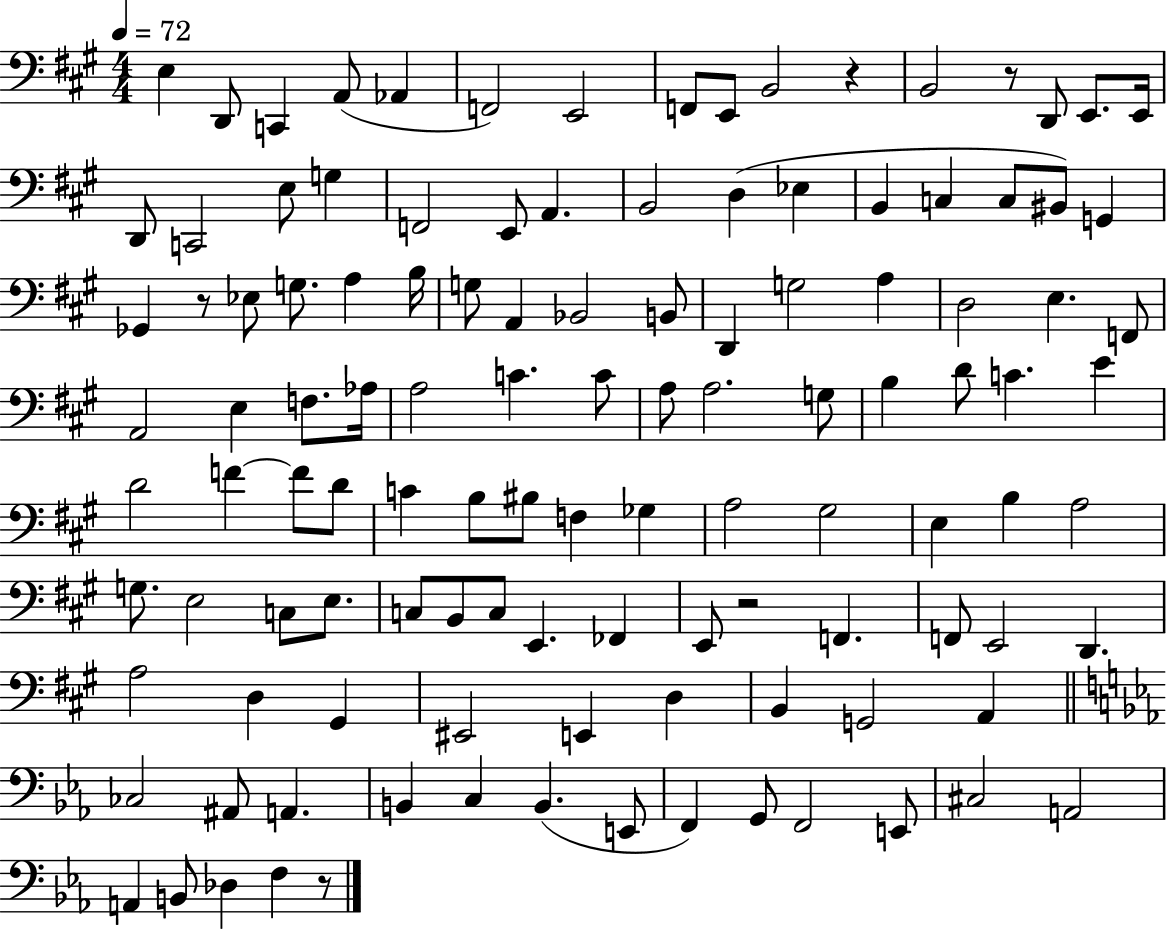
E3/q D2/e C2/q A2/e Ab2/q F2/h E2/h F2/e E2/e B2/h R/q B2/h R/e D2/e E2/e. E2/s D2/e C2/h E3/e G3/q F2/h E2/e A2/q. B2/h D3/q Eb3/q B2/q C3/q C3/e B#2/e G2/q Gb2/q R/e Eb3/e G3/e. A3/q B3/s G3/e A2/q Bb2/h B2/e D2/q G3/h A3/q D3/h E3/q. F2/e A2/h E3/q F3/e. Ab3/s A3/h C4/q. C4/e A3/e A3/h. G3/e B3/q D4/e C4/q. E4/q D4/h F4/q F4/e D4/e C4/q B3/e B#3/e F3/q Gb3/q A3/h G#3/h E3/q B3/q A3/h G3/e. E3/h C3/e E3/e. C3/e B2/e C3/e E2/q. Fb2/q E2/e R/h F2/q. F2/e E2/h D2/q. A3/h D3/q G#2/q E#2/h E2/q D3/q B2/q G2/h A2/q Cb3/h A#2/e A2/q. B2/q C3/q B2/q. E2/e F2/q G2/e F2/h E2/e C#3/h A2/h A2/q B2/e Db3/q F3/q R/e